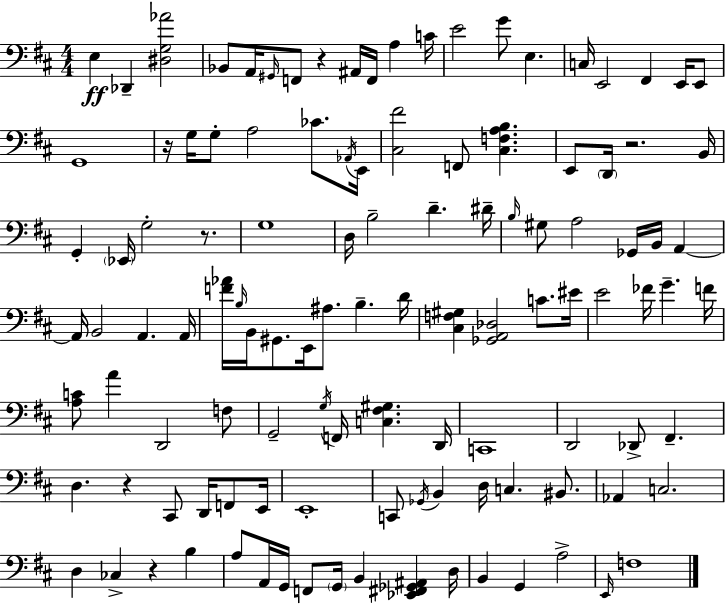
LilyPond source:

{
  \clef bass
  \numericTimeSignature
  \time 4/4
  \key d \major
  e4\ff des,4-- <dis g aes'>2 | bes,8 a,16 \grace { gis,16 } f,8 r4 ais,16 f,16 a4 c'16 | e'2 g'8 e4. | c16 e,2 fis,4 e,16 e,8 | \break g,1 | r16 g16 g8-. a2 ces'8. \acciaccatura { aes,16 } e,16 | <cis fis'>2 f,8 <cis f a b>4. | e,8 \parenthesize d,16 r2. b,16 | \break g,4-. \parenthesize ees,16 g2-. r8. | g1 | d16 b2-- d'4.-- dis'16-- | \grace { b16 } gis8 a2 ges,16 b,16 a,4~ | \break a,16 b,2 a,4. a,16 | <f' aes'>16 \grace { b16 } b,16 gis,8. e,16 ais8. b4.-- d'16 | <cis f gis>4 <ges, a, des>2 c'8. eis'16 | e'2 fes'16 g'4.-- f'16 | \break <a c'>8 a'4 d,2 f8 | g,2-- \acciaccatura { g16 } f,16 <c fis gis>4. d,16 | c,1 | d,2 des,8-> fis,4.-- | \break d4. r4 cis,8 d,16 f,8 e,16 | e,1-. | c,8 \acciaccatura { ges,16 } b,4 d16 c4. bis,8. | aes,4 c2. | \break d4 ces4-> r4 b4 | a8 a,16 g,16 f,8 \parenthesize g,16 b,4 <ees, fis, ges, ais,>4 d16 | b,4 g,4 a2-> | \grace { e,16 } f1 | \break \bar "|."
}